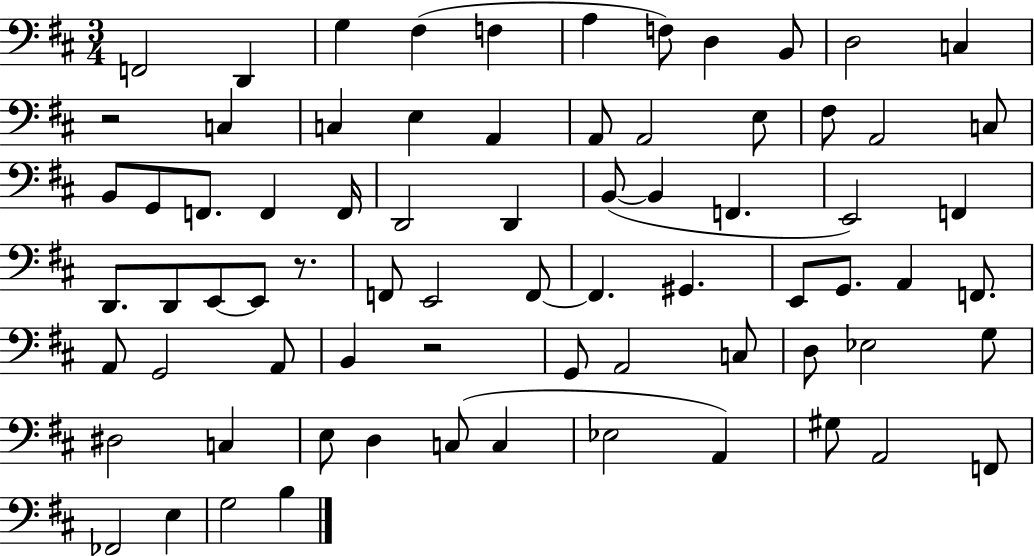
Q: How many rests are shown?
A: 3